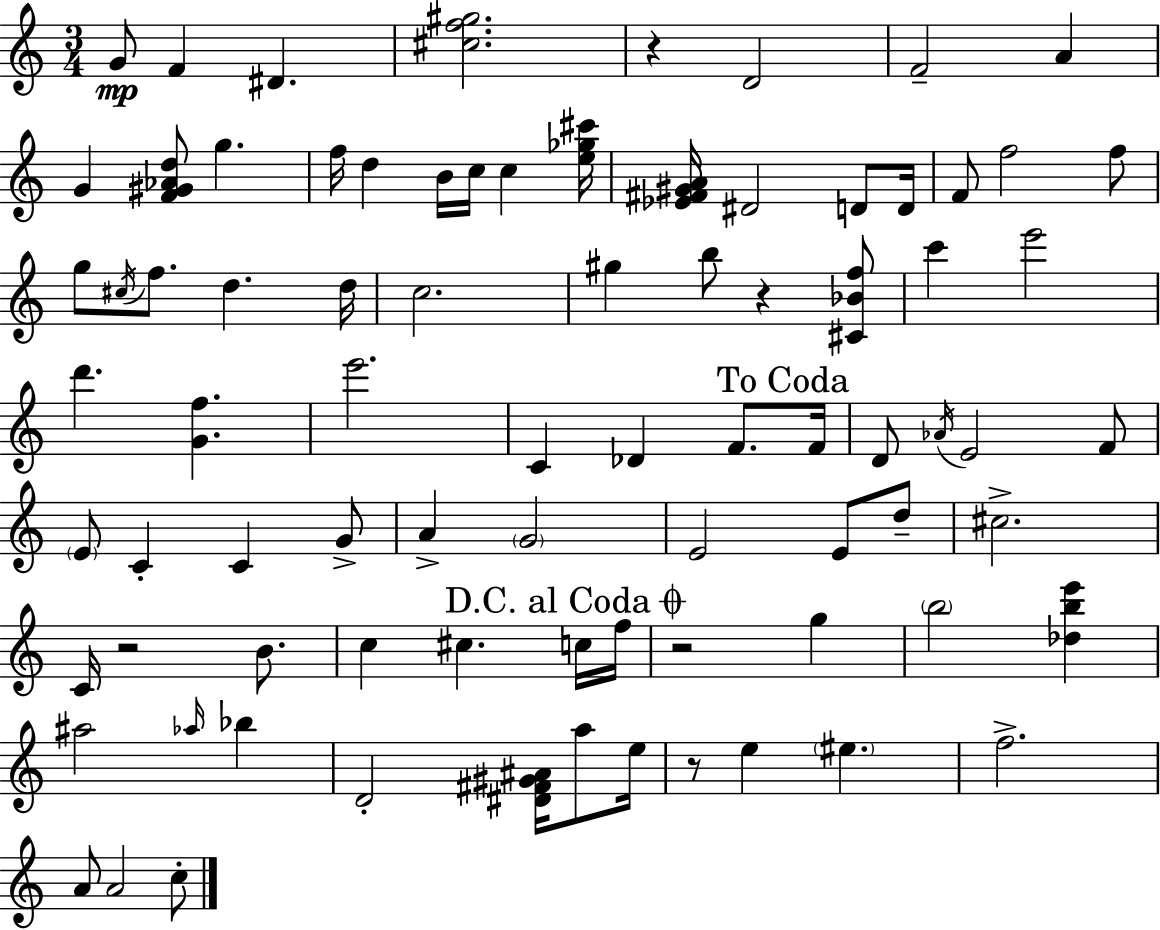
G4/e F4/q D#4/q. [C#5,F5,G#5]/h. R/q D4/h F4/h A4/q G4/q [F4,G#4,Ab4,D5]/e G5/q. F5/s D5/q B4/s C5/s C5/q [E5,Gb5,C#6]/s [Eb4,F#4,G#4,A4]/s D#4/h D4/e D4/s F4/e F5/h F5/e G5/e {C#5/s} F5/e. D5/q. D5/s C5/h. G#5/q B5/e R/q [C#4,Bb4,F5]/e C6/q E6/h D6/q. [G4,F5]/q. E6/h. C4/q Db4/q F4/e. F4/s D4/e {Ab4/s} E4/h F4/e E4/e C4/q C4/q G4/e A4/q G4/h E4/h E4/e D5/e C#5/h. C4/s R/h B4/e. C5/q C#5/q. C5/s F5/s R/h G5/q B5/h [Db5,B5,E6]/q A#5/h {Ab5/s} Bb5/q D4/h [D#4,F#4,G#4,A#4]/s A5/e E5/s R/e E5/q E#5/q. F5/h. A4/e A4/h C5/e